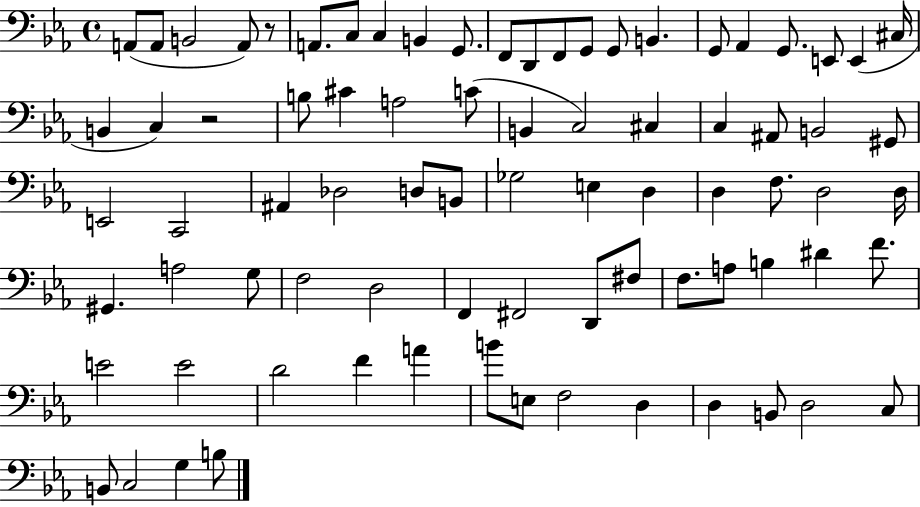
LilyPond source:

{
  \clef bass
  \time 4/4
  \defaultTimeSignature
  \key ees \major
  a,8( a,8 b,2 a,8) r8 | a,8. c8 c4 b,4 g,8. | f,8 d,8 f,8 g,8 g,8 b,4. | g,8 aes,4 g,8. e,8 e,4( cis16 | \break b,4 c4) r2 | b8 cis'4 a2 c'8( | b,4 c2) cis4 | c4 ais,8 b,2 gis,8 | \break e,2 c,2 | ais,4 des2 d8 b,8 | ges2 e4 d4 | d4 f8. d2 d16 | \break gis,4. a2 g8 | f2 d2 | f,4 fis,2 d,8 fis8 | f8. a8 b4 dis'4 f'8. | \break e'2 e'2 | d'2 f'4 a'4 | b'8 e8 f2 d4 | d4 b,8 d2 c8 | \break b,8 c2 g4 b8 | \bar "|."
}